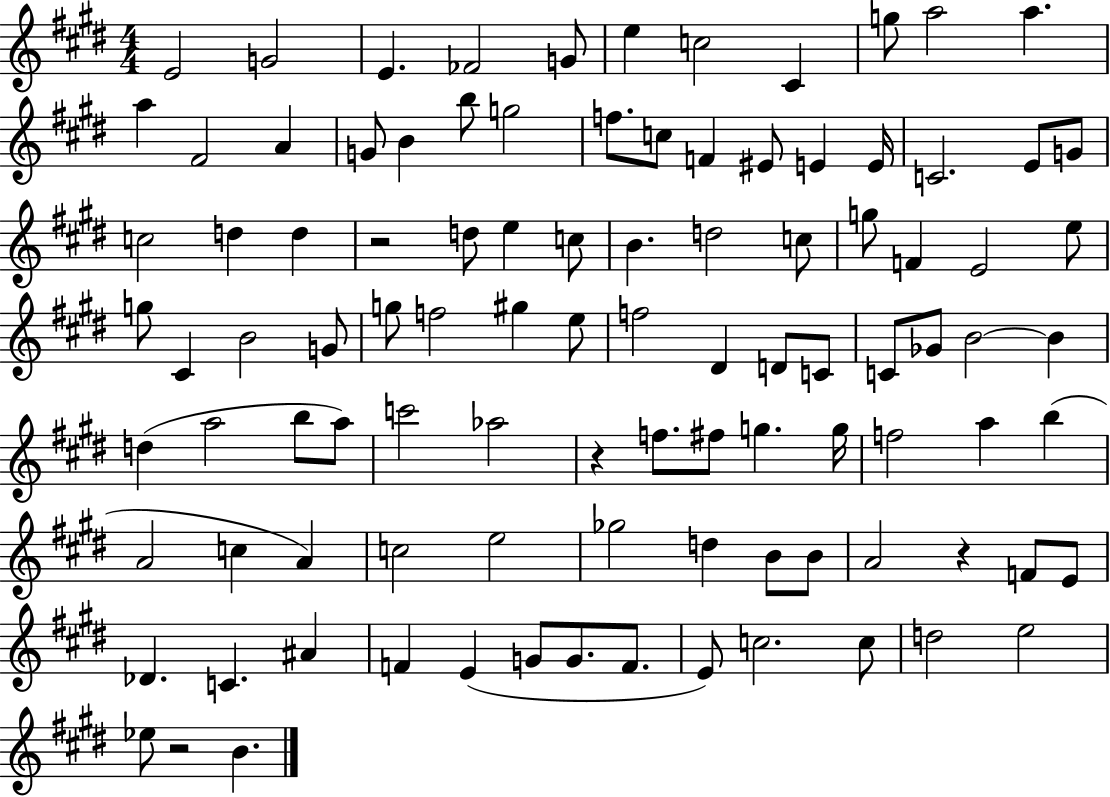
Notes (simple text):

E4/h G4/h E4/q. Fb4/h G4/e E5/q C5/h C#4/q G5/e A5/h A5/q. A5/q F#4/h A4/q G4/e B4/q B5/e G5/h F5/e. C5/e F4/q E#4/e E4/q E4/s C4/h. E4/e G4/e C5/h D5/q D5/q R/h D5/e E5/q C5/e B4/q. D5/h C5/e G5/e F4/q E4/h E5/e G5/e C#4/q B4/h G4/e G5/e F5/h G#5/q E5/e F5/h D#4/q D4/e C4/e C4/e Gb4/e B4/h B4/q D5/q A5/h B5/e A5/e C6/h Ab5/h R/q F5/e. F#5/e G5/q. G5/s F5/h A5/q B5/q A4/h C5/q A4/q C5/h E5/h Gb5/h D5/q B4/e B4/e A4/h R/q F4/e E4/e Db4/q. C4/q. A#4/q F4/q E4/q G4/e G4/e. F4/e. E4/e C5/h. C5/e D5/h E5/h Eb5/e R/h B4/q.